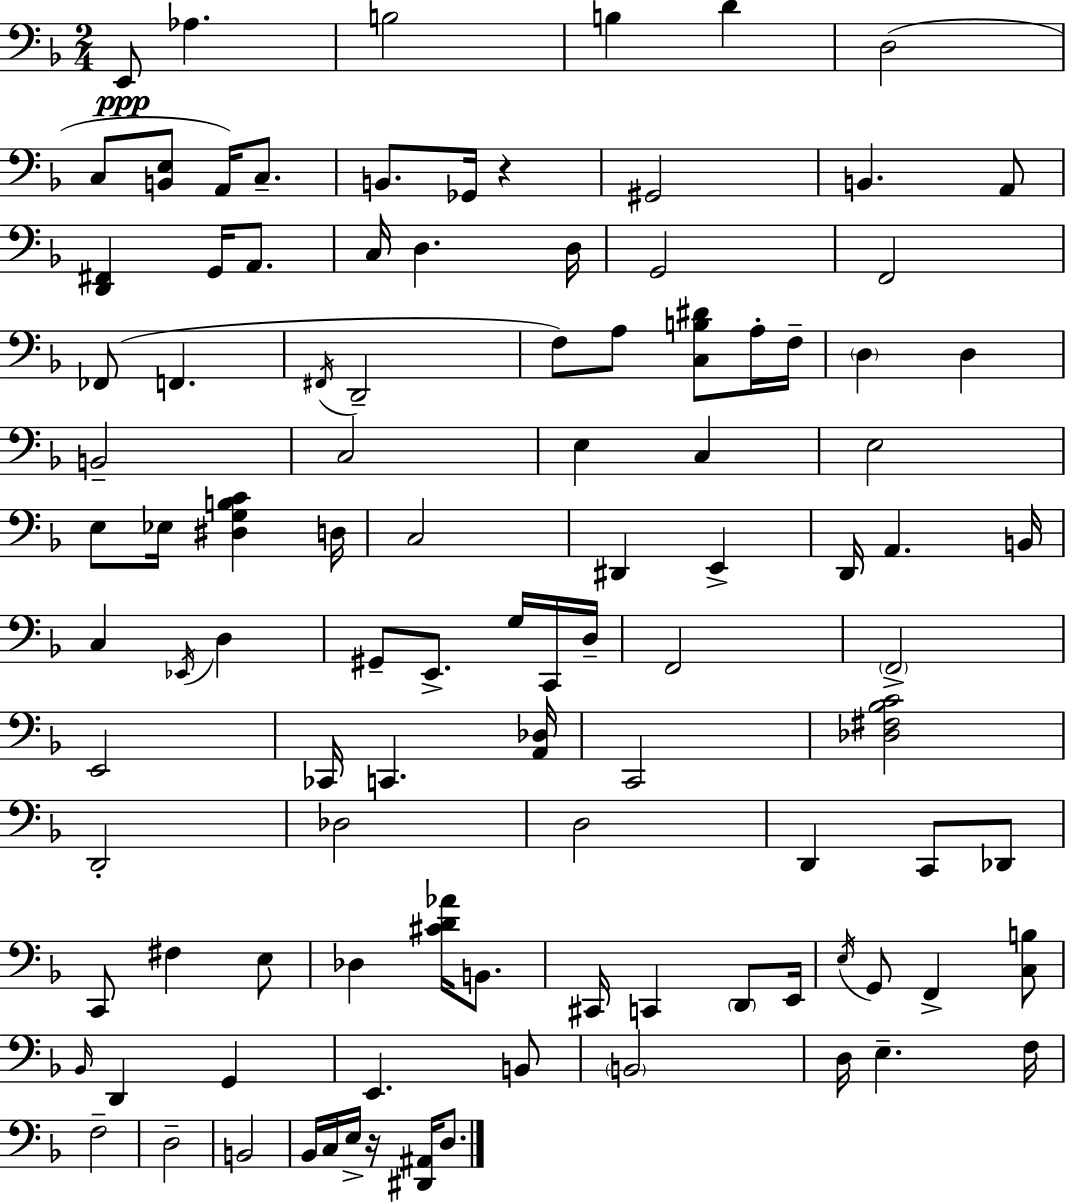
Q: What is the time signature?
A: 2/4